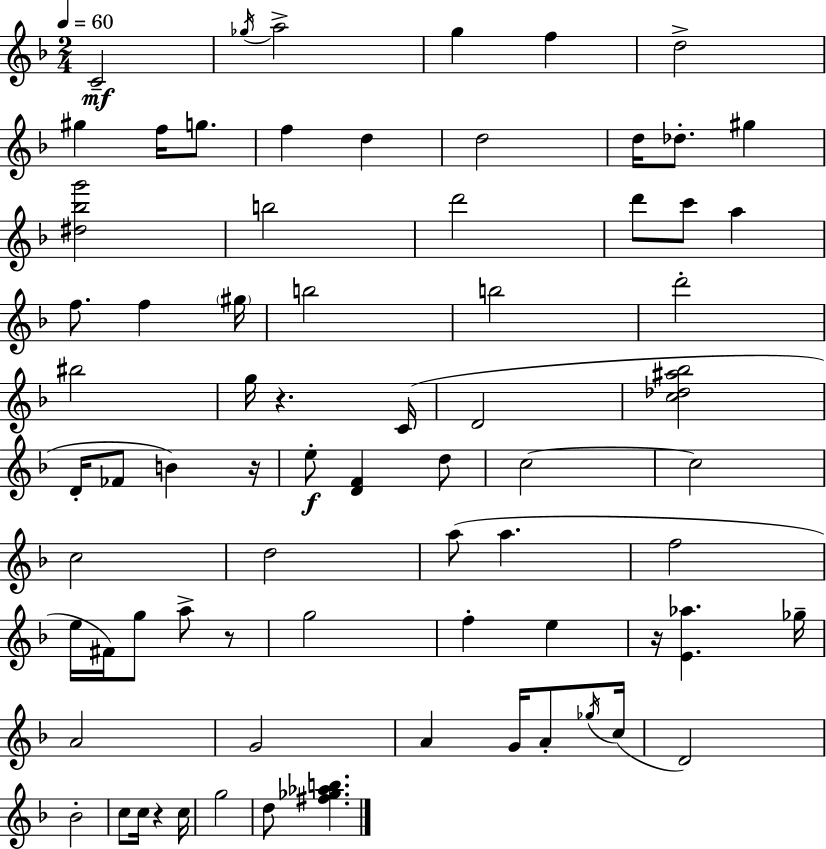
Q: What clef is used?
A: treble